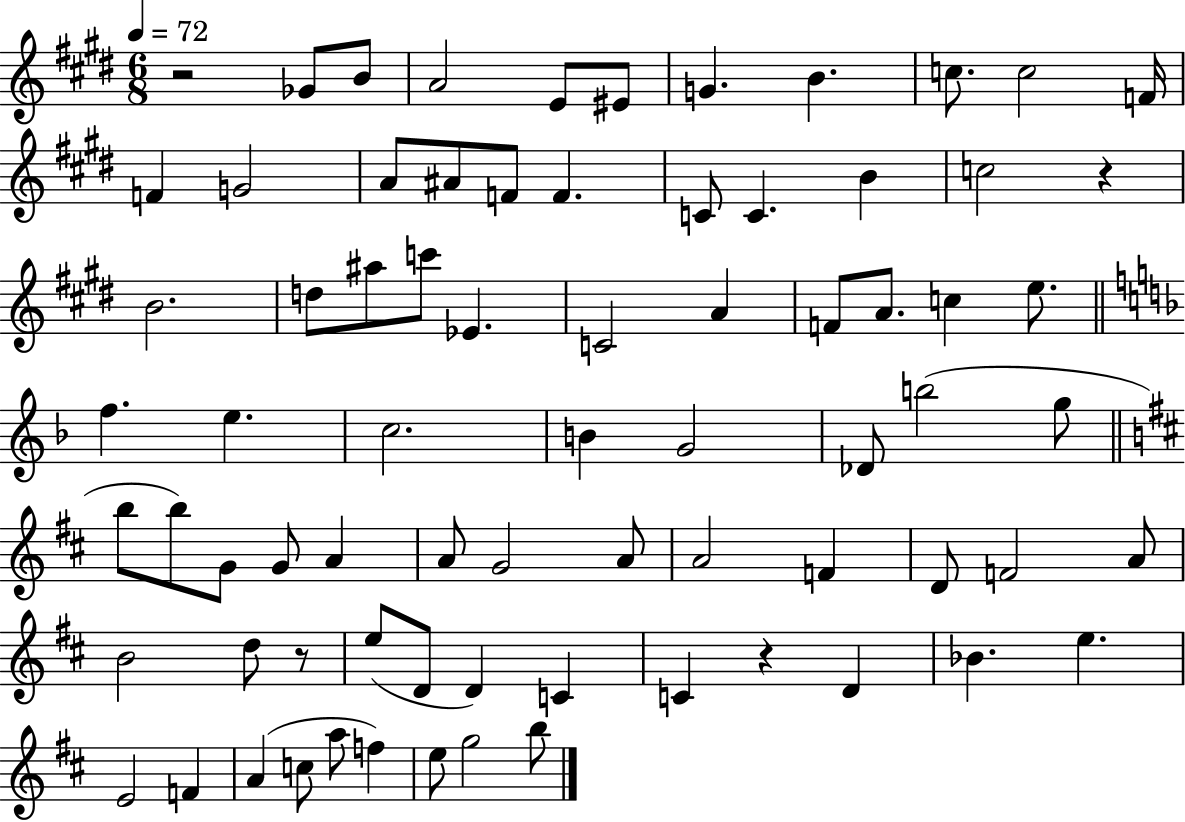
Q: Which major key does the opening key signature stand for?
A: E major